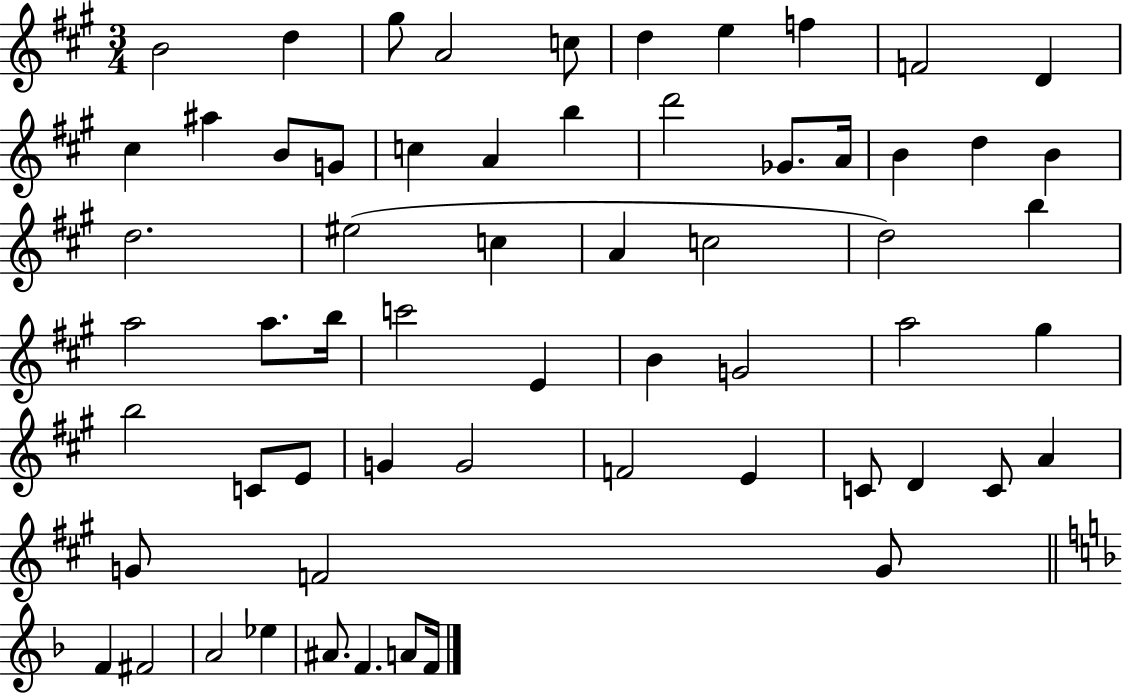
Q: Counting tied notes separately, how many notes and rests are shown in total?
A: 61